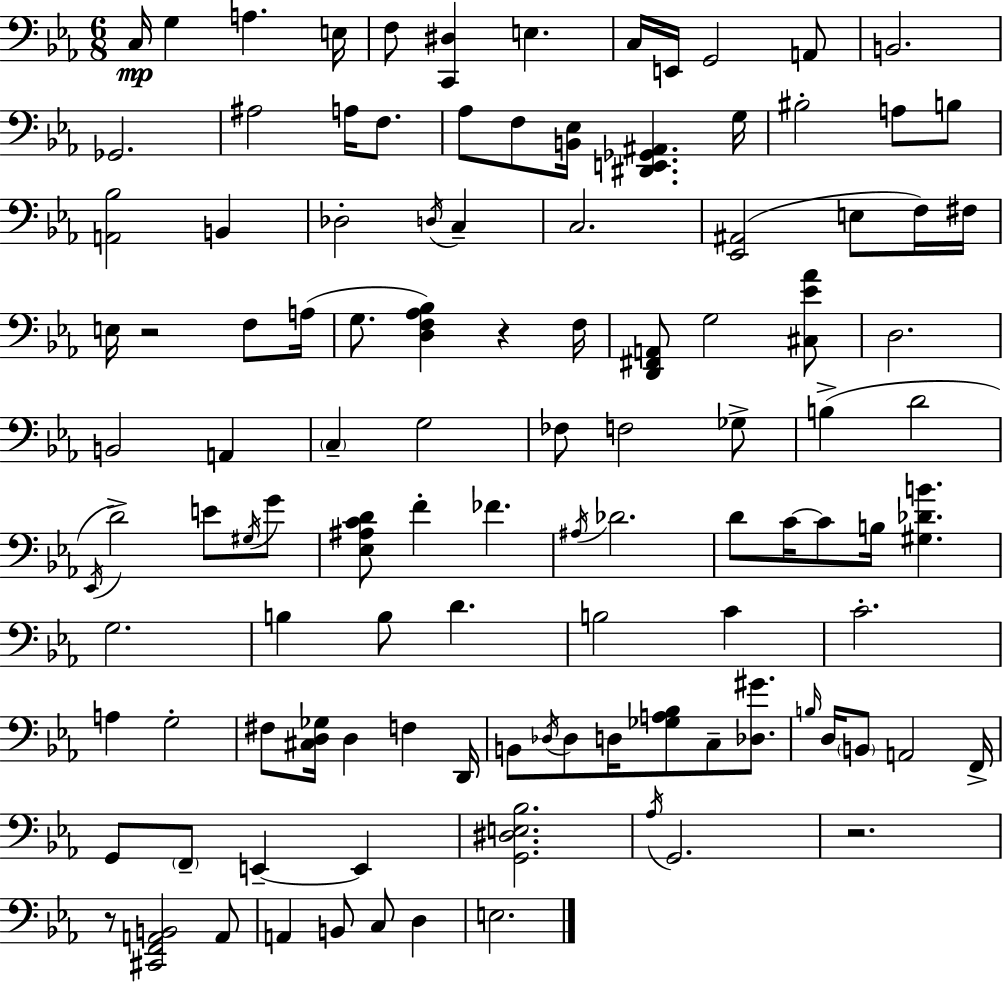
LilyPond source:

{
  \clef bass
  \numericTimeSignature
  \time 6/8
  \key ees \major
  c16\mp g4 a4. e16 | f8 <c, dis>4 e4. | c16 e,16 g,2 a,8 | b,2. | \break ges,2. | ais2 a16 f8. | aes8 f8 <b, ees>16 <dis, e, ges, ais,>4. g16 | bis2-. a8 b8 | \break <a, bes>2 b,4 | des2-. \acciaccatura { d16 } c4-- | c2. | <ees, ais,>2( e8 f16) fis16 | \break e16 r2 f8 a16( | g8. <d f aes bes>4) r4 f16 | <d, fis, a,>8 g2 <cis ees' aes'>8 | d2. | \break b,2 a,4 | \parenthesize c4-- g2 | fes8 f2 ges8-> | b4->( d'2 | \break \acciaccatura { ees,16 } d'2->) e'8 \acciaccatura { gis16 } g'8 | <ees ais c' d'>8 f'4-. fes'4. | \acciaccatura { ais16 } des'2. | d'8 c'16~ c'8 b16 <gis des' b'>4. | \break g2. | b4 b8 d'4. | b2 c'4 | c'2.-. | \break a4 g2-. | fis8 <cis d ges>16 d4 f4 d,16 | b,8 \acciaccatura { des16 } des8 d16 <ges a bes>8 c8-- <des gis'>8. | \grace { b16 } d16 \parenthesize b,8 a,2 f,16-> | \break g,8 \parenthesize f,8-- e,4--~ e,4 | <g, dis e bes>2. | \acciaccatura { aes16 } g,2. | r2. | \break r8 <cis, f, a, b,>2 a,8 | a,4 b,8 c8 d4 | e2. | \bar "|."
}